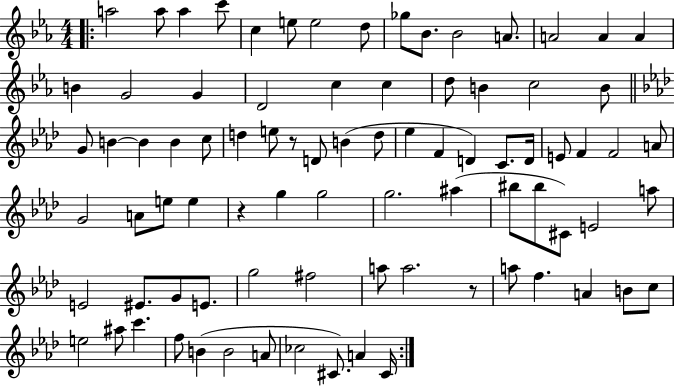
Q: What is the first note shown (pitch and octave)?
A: A5